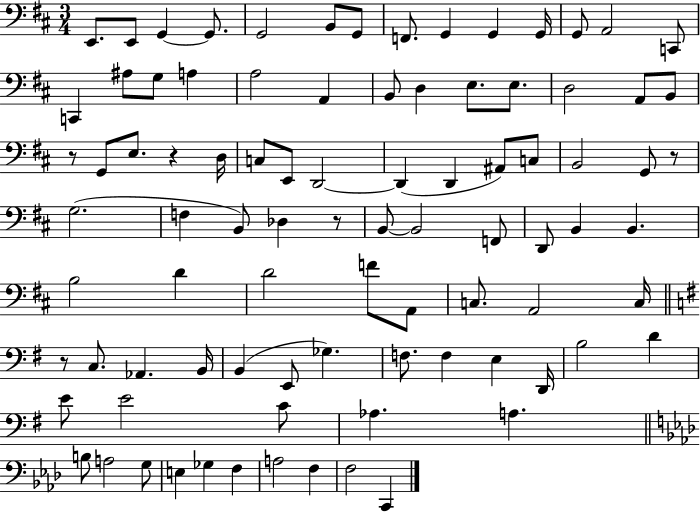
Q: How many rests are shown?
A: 5